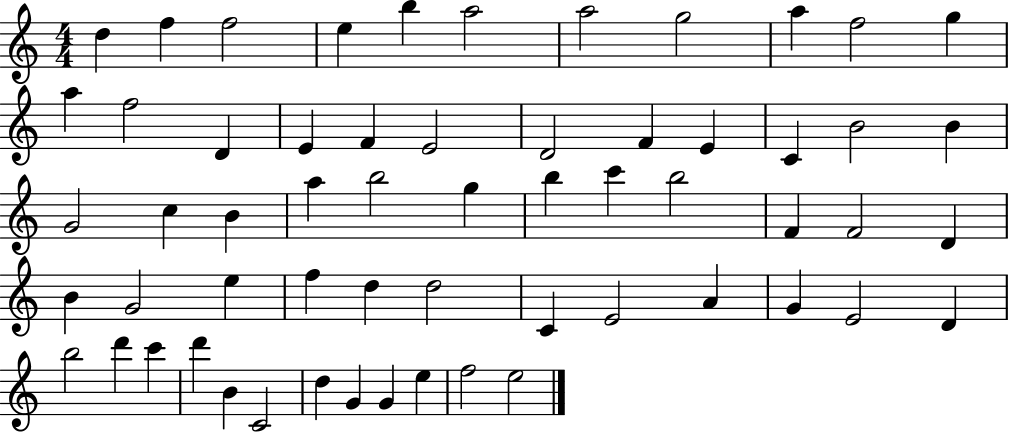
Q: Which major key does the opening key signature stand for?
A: C major